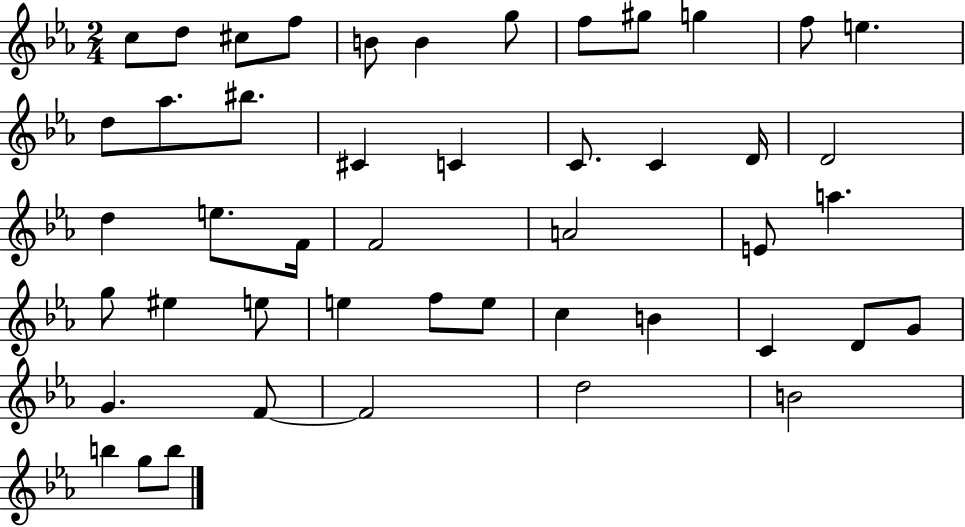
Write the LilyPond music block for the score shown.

{
  \clef treble
  \numericTimeSignature
  \time 2/4
  \key ees \major
  c''8 d''8 cis''8 f''8 | b'8 b'4 g''8 | f''8 gis''8 g''4 | f''8 e''4. | \break d''8 aes''8. bis''8. | cis'4 c'4 | c'8. c'4 d'16 | d'2 | \break d''4 e''8. f'16 | f'2 | a'2 | e'8 a''4. | \break g''8 eis''4 e''8 | e''4 f''8 e''8 | c''4 b'4 | c'4 d'8 g'8 | \break g'4. f'8~ | f'2 | d''2 | b'2 | \break b''4 g''8 b''8 | \bar "|."
}